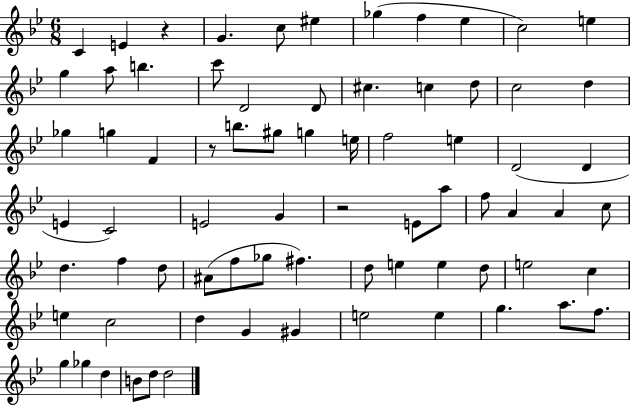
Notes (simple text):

C4/q E4/q R/q G4/q. C5/e E#5/q Gb5/q F5/q Eb5/q C5/h E5/q G5/q A5/e B5/q. C6/e D4/h D4/e C#5/q. C5/q D5/e C5/h D5/q Gb5/q G5/q F4/q R/e B5/e. G#5/e G5/q E5/s F5/h E5/q D4/h D4/q E4/q C4/h E4/h G4/q R/h E4/e A5/e F5/e A4/q A4/q C5/e D5/q. F5/q D5/e A#4/e F5/e Gb5/e F#5/q. D5/e E5/q E5/q D5/e E5/h C5/q E5/q C5/h D5/q G4/q G#4/q E5/h E5/q G5/q. A5/e. F5/e. G5/q Gb5/q D5/q B4/e D5/e D5/h